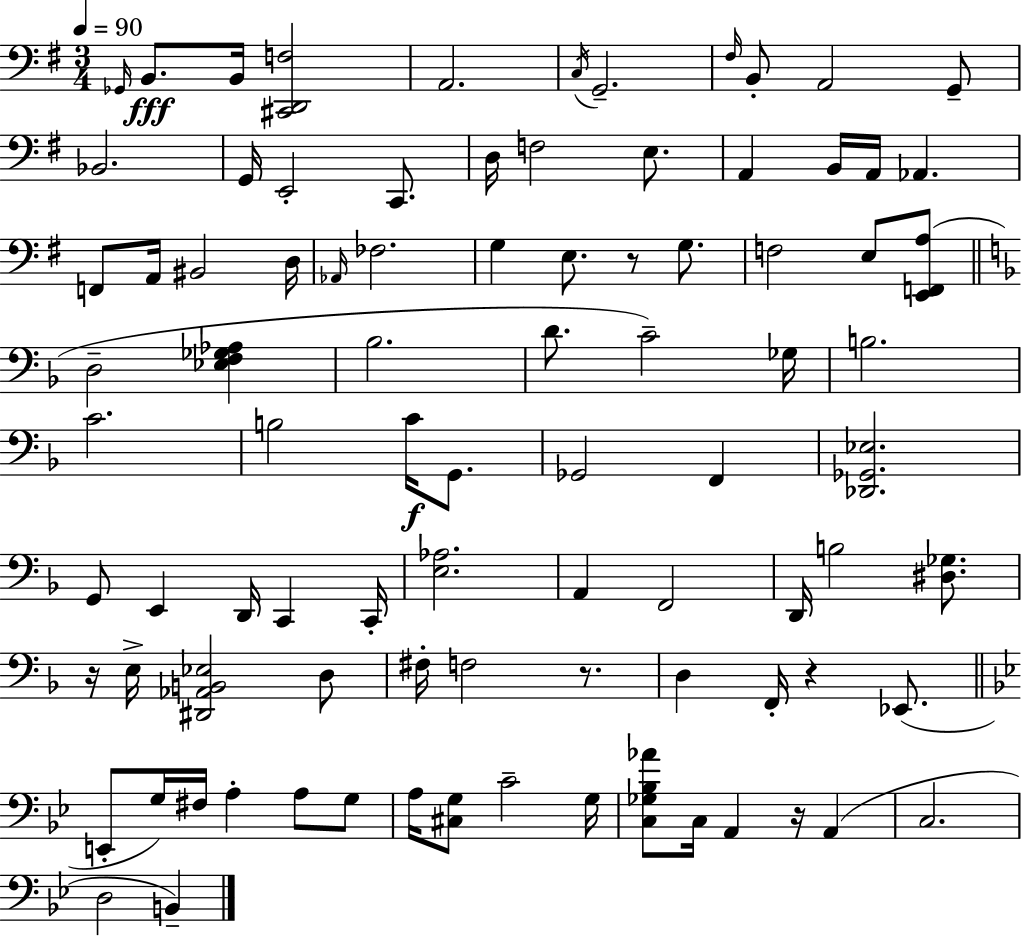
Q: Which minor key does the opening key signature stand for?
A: E minor